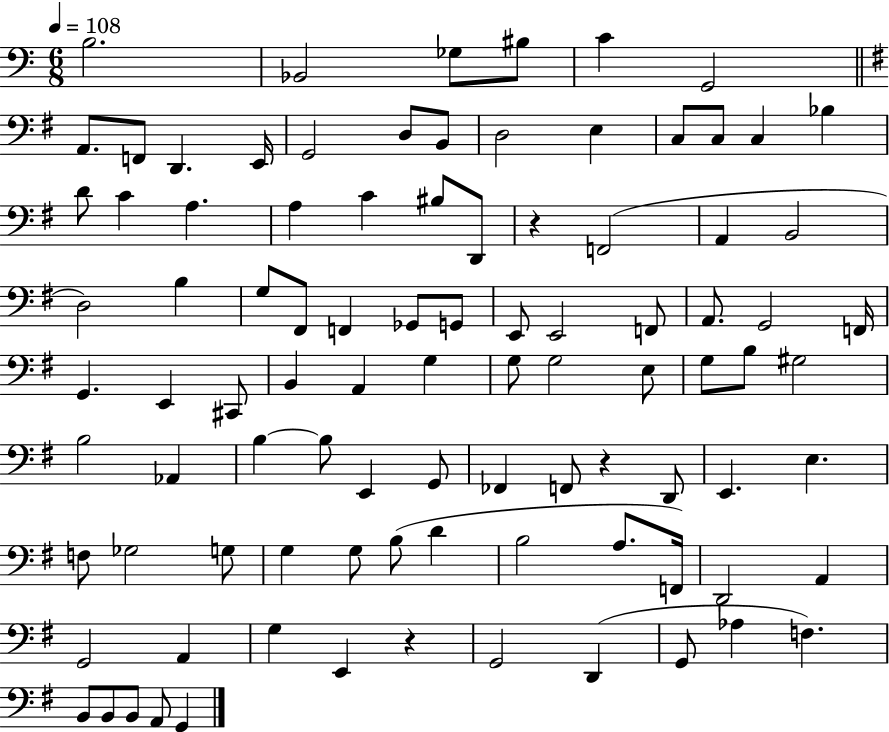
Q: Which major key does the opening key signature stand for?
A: C major